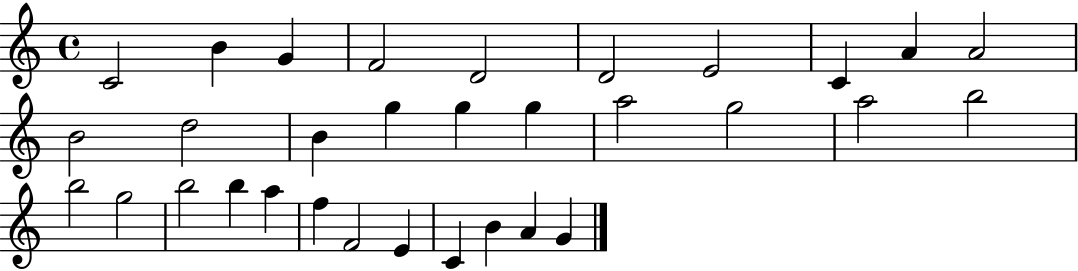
{
  \clef treble
  \time 4/4
  \defaultTimeSignature
  \key c \major
  c'2 b'4 g'4 | f'2 d'2 | d'2 e'2 | c'4 a'4 a'2 | \break b'2 d''2 | b'4 g''4 g''4 g''4 | a''2 g''2 | a''2 b''2 | \break b''2 g''2 | b''2 b''4 a''4 | f''4 f'2 e'4 | c'4 b'4 a'4 g'4 | \break \bar "|."
}